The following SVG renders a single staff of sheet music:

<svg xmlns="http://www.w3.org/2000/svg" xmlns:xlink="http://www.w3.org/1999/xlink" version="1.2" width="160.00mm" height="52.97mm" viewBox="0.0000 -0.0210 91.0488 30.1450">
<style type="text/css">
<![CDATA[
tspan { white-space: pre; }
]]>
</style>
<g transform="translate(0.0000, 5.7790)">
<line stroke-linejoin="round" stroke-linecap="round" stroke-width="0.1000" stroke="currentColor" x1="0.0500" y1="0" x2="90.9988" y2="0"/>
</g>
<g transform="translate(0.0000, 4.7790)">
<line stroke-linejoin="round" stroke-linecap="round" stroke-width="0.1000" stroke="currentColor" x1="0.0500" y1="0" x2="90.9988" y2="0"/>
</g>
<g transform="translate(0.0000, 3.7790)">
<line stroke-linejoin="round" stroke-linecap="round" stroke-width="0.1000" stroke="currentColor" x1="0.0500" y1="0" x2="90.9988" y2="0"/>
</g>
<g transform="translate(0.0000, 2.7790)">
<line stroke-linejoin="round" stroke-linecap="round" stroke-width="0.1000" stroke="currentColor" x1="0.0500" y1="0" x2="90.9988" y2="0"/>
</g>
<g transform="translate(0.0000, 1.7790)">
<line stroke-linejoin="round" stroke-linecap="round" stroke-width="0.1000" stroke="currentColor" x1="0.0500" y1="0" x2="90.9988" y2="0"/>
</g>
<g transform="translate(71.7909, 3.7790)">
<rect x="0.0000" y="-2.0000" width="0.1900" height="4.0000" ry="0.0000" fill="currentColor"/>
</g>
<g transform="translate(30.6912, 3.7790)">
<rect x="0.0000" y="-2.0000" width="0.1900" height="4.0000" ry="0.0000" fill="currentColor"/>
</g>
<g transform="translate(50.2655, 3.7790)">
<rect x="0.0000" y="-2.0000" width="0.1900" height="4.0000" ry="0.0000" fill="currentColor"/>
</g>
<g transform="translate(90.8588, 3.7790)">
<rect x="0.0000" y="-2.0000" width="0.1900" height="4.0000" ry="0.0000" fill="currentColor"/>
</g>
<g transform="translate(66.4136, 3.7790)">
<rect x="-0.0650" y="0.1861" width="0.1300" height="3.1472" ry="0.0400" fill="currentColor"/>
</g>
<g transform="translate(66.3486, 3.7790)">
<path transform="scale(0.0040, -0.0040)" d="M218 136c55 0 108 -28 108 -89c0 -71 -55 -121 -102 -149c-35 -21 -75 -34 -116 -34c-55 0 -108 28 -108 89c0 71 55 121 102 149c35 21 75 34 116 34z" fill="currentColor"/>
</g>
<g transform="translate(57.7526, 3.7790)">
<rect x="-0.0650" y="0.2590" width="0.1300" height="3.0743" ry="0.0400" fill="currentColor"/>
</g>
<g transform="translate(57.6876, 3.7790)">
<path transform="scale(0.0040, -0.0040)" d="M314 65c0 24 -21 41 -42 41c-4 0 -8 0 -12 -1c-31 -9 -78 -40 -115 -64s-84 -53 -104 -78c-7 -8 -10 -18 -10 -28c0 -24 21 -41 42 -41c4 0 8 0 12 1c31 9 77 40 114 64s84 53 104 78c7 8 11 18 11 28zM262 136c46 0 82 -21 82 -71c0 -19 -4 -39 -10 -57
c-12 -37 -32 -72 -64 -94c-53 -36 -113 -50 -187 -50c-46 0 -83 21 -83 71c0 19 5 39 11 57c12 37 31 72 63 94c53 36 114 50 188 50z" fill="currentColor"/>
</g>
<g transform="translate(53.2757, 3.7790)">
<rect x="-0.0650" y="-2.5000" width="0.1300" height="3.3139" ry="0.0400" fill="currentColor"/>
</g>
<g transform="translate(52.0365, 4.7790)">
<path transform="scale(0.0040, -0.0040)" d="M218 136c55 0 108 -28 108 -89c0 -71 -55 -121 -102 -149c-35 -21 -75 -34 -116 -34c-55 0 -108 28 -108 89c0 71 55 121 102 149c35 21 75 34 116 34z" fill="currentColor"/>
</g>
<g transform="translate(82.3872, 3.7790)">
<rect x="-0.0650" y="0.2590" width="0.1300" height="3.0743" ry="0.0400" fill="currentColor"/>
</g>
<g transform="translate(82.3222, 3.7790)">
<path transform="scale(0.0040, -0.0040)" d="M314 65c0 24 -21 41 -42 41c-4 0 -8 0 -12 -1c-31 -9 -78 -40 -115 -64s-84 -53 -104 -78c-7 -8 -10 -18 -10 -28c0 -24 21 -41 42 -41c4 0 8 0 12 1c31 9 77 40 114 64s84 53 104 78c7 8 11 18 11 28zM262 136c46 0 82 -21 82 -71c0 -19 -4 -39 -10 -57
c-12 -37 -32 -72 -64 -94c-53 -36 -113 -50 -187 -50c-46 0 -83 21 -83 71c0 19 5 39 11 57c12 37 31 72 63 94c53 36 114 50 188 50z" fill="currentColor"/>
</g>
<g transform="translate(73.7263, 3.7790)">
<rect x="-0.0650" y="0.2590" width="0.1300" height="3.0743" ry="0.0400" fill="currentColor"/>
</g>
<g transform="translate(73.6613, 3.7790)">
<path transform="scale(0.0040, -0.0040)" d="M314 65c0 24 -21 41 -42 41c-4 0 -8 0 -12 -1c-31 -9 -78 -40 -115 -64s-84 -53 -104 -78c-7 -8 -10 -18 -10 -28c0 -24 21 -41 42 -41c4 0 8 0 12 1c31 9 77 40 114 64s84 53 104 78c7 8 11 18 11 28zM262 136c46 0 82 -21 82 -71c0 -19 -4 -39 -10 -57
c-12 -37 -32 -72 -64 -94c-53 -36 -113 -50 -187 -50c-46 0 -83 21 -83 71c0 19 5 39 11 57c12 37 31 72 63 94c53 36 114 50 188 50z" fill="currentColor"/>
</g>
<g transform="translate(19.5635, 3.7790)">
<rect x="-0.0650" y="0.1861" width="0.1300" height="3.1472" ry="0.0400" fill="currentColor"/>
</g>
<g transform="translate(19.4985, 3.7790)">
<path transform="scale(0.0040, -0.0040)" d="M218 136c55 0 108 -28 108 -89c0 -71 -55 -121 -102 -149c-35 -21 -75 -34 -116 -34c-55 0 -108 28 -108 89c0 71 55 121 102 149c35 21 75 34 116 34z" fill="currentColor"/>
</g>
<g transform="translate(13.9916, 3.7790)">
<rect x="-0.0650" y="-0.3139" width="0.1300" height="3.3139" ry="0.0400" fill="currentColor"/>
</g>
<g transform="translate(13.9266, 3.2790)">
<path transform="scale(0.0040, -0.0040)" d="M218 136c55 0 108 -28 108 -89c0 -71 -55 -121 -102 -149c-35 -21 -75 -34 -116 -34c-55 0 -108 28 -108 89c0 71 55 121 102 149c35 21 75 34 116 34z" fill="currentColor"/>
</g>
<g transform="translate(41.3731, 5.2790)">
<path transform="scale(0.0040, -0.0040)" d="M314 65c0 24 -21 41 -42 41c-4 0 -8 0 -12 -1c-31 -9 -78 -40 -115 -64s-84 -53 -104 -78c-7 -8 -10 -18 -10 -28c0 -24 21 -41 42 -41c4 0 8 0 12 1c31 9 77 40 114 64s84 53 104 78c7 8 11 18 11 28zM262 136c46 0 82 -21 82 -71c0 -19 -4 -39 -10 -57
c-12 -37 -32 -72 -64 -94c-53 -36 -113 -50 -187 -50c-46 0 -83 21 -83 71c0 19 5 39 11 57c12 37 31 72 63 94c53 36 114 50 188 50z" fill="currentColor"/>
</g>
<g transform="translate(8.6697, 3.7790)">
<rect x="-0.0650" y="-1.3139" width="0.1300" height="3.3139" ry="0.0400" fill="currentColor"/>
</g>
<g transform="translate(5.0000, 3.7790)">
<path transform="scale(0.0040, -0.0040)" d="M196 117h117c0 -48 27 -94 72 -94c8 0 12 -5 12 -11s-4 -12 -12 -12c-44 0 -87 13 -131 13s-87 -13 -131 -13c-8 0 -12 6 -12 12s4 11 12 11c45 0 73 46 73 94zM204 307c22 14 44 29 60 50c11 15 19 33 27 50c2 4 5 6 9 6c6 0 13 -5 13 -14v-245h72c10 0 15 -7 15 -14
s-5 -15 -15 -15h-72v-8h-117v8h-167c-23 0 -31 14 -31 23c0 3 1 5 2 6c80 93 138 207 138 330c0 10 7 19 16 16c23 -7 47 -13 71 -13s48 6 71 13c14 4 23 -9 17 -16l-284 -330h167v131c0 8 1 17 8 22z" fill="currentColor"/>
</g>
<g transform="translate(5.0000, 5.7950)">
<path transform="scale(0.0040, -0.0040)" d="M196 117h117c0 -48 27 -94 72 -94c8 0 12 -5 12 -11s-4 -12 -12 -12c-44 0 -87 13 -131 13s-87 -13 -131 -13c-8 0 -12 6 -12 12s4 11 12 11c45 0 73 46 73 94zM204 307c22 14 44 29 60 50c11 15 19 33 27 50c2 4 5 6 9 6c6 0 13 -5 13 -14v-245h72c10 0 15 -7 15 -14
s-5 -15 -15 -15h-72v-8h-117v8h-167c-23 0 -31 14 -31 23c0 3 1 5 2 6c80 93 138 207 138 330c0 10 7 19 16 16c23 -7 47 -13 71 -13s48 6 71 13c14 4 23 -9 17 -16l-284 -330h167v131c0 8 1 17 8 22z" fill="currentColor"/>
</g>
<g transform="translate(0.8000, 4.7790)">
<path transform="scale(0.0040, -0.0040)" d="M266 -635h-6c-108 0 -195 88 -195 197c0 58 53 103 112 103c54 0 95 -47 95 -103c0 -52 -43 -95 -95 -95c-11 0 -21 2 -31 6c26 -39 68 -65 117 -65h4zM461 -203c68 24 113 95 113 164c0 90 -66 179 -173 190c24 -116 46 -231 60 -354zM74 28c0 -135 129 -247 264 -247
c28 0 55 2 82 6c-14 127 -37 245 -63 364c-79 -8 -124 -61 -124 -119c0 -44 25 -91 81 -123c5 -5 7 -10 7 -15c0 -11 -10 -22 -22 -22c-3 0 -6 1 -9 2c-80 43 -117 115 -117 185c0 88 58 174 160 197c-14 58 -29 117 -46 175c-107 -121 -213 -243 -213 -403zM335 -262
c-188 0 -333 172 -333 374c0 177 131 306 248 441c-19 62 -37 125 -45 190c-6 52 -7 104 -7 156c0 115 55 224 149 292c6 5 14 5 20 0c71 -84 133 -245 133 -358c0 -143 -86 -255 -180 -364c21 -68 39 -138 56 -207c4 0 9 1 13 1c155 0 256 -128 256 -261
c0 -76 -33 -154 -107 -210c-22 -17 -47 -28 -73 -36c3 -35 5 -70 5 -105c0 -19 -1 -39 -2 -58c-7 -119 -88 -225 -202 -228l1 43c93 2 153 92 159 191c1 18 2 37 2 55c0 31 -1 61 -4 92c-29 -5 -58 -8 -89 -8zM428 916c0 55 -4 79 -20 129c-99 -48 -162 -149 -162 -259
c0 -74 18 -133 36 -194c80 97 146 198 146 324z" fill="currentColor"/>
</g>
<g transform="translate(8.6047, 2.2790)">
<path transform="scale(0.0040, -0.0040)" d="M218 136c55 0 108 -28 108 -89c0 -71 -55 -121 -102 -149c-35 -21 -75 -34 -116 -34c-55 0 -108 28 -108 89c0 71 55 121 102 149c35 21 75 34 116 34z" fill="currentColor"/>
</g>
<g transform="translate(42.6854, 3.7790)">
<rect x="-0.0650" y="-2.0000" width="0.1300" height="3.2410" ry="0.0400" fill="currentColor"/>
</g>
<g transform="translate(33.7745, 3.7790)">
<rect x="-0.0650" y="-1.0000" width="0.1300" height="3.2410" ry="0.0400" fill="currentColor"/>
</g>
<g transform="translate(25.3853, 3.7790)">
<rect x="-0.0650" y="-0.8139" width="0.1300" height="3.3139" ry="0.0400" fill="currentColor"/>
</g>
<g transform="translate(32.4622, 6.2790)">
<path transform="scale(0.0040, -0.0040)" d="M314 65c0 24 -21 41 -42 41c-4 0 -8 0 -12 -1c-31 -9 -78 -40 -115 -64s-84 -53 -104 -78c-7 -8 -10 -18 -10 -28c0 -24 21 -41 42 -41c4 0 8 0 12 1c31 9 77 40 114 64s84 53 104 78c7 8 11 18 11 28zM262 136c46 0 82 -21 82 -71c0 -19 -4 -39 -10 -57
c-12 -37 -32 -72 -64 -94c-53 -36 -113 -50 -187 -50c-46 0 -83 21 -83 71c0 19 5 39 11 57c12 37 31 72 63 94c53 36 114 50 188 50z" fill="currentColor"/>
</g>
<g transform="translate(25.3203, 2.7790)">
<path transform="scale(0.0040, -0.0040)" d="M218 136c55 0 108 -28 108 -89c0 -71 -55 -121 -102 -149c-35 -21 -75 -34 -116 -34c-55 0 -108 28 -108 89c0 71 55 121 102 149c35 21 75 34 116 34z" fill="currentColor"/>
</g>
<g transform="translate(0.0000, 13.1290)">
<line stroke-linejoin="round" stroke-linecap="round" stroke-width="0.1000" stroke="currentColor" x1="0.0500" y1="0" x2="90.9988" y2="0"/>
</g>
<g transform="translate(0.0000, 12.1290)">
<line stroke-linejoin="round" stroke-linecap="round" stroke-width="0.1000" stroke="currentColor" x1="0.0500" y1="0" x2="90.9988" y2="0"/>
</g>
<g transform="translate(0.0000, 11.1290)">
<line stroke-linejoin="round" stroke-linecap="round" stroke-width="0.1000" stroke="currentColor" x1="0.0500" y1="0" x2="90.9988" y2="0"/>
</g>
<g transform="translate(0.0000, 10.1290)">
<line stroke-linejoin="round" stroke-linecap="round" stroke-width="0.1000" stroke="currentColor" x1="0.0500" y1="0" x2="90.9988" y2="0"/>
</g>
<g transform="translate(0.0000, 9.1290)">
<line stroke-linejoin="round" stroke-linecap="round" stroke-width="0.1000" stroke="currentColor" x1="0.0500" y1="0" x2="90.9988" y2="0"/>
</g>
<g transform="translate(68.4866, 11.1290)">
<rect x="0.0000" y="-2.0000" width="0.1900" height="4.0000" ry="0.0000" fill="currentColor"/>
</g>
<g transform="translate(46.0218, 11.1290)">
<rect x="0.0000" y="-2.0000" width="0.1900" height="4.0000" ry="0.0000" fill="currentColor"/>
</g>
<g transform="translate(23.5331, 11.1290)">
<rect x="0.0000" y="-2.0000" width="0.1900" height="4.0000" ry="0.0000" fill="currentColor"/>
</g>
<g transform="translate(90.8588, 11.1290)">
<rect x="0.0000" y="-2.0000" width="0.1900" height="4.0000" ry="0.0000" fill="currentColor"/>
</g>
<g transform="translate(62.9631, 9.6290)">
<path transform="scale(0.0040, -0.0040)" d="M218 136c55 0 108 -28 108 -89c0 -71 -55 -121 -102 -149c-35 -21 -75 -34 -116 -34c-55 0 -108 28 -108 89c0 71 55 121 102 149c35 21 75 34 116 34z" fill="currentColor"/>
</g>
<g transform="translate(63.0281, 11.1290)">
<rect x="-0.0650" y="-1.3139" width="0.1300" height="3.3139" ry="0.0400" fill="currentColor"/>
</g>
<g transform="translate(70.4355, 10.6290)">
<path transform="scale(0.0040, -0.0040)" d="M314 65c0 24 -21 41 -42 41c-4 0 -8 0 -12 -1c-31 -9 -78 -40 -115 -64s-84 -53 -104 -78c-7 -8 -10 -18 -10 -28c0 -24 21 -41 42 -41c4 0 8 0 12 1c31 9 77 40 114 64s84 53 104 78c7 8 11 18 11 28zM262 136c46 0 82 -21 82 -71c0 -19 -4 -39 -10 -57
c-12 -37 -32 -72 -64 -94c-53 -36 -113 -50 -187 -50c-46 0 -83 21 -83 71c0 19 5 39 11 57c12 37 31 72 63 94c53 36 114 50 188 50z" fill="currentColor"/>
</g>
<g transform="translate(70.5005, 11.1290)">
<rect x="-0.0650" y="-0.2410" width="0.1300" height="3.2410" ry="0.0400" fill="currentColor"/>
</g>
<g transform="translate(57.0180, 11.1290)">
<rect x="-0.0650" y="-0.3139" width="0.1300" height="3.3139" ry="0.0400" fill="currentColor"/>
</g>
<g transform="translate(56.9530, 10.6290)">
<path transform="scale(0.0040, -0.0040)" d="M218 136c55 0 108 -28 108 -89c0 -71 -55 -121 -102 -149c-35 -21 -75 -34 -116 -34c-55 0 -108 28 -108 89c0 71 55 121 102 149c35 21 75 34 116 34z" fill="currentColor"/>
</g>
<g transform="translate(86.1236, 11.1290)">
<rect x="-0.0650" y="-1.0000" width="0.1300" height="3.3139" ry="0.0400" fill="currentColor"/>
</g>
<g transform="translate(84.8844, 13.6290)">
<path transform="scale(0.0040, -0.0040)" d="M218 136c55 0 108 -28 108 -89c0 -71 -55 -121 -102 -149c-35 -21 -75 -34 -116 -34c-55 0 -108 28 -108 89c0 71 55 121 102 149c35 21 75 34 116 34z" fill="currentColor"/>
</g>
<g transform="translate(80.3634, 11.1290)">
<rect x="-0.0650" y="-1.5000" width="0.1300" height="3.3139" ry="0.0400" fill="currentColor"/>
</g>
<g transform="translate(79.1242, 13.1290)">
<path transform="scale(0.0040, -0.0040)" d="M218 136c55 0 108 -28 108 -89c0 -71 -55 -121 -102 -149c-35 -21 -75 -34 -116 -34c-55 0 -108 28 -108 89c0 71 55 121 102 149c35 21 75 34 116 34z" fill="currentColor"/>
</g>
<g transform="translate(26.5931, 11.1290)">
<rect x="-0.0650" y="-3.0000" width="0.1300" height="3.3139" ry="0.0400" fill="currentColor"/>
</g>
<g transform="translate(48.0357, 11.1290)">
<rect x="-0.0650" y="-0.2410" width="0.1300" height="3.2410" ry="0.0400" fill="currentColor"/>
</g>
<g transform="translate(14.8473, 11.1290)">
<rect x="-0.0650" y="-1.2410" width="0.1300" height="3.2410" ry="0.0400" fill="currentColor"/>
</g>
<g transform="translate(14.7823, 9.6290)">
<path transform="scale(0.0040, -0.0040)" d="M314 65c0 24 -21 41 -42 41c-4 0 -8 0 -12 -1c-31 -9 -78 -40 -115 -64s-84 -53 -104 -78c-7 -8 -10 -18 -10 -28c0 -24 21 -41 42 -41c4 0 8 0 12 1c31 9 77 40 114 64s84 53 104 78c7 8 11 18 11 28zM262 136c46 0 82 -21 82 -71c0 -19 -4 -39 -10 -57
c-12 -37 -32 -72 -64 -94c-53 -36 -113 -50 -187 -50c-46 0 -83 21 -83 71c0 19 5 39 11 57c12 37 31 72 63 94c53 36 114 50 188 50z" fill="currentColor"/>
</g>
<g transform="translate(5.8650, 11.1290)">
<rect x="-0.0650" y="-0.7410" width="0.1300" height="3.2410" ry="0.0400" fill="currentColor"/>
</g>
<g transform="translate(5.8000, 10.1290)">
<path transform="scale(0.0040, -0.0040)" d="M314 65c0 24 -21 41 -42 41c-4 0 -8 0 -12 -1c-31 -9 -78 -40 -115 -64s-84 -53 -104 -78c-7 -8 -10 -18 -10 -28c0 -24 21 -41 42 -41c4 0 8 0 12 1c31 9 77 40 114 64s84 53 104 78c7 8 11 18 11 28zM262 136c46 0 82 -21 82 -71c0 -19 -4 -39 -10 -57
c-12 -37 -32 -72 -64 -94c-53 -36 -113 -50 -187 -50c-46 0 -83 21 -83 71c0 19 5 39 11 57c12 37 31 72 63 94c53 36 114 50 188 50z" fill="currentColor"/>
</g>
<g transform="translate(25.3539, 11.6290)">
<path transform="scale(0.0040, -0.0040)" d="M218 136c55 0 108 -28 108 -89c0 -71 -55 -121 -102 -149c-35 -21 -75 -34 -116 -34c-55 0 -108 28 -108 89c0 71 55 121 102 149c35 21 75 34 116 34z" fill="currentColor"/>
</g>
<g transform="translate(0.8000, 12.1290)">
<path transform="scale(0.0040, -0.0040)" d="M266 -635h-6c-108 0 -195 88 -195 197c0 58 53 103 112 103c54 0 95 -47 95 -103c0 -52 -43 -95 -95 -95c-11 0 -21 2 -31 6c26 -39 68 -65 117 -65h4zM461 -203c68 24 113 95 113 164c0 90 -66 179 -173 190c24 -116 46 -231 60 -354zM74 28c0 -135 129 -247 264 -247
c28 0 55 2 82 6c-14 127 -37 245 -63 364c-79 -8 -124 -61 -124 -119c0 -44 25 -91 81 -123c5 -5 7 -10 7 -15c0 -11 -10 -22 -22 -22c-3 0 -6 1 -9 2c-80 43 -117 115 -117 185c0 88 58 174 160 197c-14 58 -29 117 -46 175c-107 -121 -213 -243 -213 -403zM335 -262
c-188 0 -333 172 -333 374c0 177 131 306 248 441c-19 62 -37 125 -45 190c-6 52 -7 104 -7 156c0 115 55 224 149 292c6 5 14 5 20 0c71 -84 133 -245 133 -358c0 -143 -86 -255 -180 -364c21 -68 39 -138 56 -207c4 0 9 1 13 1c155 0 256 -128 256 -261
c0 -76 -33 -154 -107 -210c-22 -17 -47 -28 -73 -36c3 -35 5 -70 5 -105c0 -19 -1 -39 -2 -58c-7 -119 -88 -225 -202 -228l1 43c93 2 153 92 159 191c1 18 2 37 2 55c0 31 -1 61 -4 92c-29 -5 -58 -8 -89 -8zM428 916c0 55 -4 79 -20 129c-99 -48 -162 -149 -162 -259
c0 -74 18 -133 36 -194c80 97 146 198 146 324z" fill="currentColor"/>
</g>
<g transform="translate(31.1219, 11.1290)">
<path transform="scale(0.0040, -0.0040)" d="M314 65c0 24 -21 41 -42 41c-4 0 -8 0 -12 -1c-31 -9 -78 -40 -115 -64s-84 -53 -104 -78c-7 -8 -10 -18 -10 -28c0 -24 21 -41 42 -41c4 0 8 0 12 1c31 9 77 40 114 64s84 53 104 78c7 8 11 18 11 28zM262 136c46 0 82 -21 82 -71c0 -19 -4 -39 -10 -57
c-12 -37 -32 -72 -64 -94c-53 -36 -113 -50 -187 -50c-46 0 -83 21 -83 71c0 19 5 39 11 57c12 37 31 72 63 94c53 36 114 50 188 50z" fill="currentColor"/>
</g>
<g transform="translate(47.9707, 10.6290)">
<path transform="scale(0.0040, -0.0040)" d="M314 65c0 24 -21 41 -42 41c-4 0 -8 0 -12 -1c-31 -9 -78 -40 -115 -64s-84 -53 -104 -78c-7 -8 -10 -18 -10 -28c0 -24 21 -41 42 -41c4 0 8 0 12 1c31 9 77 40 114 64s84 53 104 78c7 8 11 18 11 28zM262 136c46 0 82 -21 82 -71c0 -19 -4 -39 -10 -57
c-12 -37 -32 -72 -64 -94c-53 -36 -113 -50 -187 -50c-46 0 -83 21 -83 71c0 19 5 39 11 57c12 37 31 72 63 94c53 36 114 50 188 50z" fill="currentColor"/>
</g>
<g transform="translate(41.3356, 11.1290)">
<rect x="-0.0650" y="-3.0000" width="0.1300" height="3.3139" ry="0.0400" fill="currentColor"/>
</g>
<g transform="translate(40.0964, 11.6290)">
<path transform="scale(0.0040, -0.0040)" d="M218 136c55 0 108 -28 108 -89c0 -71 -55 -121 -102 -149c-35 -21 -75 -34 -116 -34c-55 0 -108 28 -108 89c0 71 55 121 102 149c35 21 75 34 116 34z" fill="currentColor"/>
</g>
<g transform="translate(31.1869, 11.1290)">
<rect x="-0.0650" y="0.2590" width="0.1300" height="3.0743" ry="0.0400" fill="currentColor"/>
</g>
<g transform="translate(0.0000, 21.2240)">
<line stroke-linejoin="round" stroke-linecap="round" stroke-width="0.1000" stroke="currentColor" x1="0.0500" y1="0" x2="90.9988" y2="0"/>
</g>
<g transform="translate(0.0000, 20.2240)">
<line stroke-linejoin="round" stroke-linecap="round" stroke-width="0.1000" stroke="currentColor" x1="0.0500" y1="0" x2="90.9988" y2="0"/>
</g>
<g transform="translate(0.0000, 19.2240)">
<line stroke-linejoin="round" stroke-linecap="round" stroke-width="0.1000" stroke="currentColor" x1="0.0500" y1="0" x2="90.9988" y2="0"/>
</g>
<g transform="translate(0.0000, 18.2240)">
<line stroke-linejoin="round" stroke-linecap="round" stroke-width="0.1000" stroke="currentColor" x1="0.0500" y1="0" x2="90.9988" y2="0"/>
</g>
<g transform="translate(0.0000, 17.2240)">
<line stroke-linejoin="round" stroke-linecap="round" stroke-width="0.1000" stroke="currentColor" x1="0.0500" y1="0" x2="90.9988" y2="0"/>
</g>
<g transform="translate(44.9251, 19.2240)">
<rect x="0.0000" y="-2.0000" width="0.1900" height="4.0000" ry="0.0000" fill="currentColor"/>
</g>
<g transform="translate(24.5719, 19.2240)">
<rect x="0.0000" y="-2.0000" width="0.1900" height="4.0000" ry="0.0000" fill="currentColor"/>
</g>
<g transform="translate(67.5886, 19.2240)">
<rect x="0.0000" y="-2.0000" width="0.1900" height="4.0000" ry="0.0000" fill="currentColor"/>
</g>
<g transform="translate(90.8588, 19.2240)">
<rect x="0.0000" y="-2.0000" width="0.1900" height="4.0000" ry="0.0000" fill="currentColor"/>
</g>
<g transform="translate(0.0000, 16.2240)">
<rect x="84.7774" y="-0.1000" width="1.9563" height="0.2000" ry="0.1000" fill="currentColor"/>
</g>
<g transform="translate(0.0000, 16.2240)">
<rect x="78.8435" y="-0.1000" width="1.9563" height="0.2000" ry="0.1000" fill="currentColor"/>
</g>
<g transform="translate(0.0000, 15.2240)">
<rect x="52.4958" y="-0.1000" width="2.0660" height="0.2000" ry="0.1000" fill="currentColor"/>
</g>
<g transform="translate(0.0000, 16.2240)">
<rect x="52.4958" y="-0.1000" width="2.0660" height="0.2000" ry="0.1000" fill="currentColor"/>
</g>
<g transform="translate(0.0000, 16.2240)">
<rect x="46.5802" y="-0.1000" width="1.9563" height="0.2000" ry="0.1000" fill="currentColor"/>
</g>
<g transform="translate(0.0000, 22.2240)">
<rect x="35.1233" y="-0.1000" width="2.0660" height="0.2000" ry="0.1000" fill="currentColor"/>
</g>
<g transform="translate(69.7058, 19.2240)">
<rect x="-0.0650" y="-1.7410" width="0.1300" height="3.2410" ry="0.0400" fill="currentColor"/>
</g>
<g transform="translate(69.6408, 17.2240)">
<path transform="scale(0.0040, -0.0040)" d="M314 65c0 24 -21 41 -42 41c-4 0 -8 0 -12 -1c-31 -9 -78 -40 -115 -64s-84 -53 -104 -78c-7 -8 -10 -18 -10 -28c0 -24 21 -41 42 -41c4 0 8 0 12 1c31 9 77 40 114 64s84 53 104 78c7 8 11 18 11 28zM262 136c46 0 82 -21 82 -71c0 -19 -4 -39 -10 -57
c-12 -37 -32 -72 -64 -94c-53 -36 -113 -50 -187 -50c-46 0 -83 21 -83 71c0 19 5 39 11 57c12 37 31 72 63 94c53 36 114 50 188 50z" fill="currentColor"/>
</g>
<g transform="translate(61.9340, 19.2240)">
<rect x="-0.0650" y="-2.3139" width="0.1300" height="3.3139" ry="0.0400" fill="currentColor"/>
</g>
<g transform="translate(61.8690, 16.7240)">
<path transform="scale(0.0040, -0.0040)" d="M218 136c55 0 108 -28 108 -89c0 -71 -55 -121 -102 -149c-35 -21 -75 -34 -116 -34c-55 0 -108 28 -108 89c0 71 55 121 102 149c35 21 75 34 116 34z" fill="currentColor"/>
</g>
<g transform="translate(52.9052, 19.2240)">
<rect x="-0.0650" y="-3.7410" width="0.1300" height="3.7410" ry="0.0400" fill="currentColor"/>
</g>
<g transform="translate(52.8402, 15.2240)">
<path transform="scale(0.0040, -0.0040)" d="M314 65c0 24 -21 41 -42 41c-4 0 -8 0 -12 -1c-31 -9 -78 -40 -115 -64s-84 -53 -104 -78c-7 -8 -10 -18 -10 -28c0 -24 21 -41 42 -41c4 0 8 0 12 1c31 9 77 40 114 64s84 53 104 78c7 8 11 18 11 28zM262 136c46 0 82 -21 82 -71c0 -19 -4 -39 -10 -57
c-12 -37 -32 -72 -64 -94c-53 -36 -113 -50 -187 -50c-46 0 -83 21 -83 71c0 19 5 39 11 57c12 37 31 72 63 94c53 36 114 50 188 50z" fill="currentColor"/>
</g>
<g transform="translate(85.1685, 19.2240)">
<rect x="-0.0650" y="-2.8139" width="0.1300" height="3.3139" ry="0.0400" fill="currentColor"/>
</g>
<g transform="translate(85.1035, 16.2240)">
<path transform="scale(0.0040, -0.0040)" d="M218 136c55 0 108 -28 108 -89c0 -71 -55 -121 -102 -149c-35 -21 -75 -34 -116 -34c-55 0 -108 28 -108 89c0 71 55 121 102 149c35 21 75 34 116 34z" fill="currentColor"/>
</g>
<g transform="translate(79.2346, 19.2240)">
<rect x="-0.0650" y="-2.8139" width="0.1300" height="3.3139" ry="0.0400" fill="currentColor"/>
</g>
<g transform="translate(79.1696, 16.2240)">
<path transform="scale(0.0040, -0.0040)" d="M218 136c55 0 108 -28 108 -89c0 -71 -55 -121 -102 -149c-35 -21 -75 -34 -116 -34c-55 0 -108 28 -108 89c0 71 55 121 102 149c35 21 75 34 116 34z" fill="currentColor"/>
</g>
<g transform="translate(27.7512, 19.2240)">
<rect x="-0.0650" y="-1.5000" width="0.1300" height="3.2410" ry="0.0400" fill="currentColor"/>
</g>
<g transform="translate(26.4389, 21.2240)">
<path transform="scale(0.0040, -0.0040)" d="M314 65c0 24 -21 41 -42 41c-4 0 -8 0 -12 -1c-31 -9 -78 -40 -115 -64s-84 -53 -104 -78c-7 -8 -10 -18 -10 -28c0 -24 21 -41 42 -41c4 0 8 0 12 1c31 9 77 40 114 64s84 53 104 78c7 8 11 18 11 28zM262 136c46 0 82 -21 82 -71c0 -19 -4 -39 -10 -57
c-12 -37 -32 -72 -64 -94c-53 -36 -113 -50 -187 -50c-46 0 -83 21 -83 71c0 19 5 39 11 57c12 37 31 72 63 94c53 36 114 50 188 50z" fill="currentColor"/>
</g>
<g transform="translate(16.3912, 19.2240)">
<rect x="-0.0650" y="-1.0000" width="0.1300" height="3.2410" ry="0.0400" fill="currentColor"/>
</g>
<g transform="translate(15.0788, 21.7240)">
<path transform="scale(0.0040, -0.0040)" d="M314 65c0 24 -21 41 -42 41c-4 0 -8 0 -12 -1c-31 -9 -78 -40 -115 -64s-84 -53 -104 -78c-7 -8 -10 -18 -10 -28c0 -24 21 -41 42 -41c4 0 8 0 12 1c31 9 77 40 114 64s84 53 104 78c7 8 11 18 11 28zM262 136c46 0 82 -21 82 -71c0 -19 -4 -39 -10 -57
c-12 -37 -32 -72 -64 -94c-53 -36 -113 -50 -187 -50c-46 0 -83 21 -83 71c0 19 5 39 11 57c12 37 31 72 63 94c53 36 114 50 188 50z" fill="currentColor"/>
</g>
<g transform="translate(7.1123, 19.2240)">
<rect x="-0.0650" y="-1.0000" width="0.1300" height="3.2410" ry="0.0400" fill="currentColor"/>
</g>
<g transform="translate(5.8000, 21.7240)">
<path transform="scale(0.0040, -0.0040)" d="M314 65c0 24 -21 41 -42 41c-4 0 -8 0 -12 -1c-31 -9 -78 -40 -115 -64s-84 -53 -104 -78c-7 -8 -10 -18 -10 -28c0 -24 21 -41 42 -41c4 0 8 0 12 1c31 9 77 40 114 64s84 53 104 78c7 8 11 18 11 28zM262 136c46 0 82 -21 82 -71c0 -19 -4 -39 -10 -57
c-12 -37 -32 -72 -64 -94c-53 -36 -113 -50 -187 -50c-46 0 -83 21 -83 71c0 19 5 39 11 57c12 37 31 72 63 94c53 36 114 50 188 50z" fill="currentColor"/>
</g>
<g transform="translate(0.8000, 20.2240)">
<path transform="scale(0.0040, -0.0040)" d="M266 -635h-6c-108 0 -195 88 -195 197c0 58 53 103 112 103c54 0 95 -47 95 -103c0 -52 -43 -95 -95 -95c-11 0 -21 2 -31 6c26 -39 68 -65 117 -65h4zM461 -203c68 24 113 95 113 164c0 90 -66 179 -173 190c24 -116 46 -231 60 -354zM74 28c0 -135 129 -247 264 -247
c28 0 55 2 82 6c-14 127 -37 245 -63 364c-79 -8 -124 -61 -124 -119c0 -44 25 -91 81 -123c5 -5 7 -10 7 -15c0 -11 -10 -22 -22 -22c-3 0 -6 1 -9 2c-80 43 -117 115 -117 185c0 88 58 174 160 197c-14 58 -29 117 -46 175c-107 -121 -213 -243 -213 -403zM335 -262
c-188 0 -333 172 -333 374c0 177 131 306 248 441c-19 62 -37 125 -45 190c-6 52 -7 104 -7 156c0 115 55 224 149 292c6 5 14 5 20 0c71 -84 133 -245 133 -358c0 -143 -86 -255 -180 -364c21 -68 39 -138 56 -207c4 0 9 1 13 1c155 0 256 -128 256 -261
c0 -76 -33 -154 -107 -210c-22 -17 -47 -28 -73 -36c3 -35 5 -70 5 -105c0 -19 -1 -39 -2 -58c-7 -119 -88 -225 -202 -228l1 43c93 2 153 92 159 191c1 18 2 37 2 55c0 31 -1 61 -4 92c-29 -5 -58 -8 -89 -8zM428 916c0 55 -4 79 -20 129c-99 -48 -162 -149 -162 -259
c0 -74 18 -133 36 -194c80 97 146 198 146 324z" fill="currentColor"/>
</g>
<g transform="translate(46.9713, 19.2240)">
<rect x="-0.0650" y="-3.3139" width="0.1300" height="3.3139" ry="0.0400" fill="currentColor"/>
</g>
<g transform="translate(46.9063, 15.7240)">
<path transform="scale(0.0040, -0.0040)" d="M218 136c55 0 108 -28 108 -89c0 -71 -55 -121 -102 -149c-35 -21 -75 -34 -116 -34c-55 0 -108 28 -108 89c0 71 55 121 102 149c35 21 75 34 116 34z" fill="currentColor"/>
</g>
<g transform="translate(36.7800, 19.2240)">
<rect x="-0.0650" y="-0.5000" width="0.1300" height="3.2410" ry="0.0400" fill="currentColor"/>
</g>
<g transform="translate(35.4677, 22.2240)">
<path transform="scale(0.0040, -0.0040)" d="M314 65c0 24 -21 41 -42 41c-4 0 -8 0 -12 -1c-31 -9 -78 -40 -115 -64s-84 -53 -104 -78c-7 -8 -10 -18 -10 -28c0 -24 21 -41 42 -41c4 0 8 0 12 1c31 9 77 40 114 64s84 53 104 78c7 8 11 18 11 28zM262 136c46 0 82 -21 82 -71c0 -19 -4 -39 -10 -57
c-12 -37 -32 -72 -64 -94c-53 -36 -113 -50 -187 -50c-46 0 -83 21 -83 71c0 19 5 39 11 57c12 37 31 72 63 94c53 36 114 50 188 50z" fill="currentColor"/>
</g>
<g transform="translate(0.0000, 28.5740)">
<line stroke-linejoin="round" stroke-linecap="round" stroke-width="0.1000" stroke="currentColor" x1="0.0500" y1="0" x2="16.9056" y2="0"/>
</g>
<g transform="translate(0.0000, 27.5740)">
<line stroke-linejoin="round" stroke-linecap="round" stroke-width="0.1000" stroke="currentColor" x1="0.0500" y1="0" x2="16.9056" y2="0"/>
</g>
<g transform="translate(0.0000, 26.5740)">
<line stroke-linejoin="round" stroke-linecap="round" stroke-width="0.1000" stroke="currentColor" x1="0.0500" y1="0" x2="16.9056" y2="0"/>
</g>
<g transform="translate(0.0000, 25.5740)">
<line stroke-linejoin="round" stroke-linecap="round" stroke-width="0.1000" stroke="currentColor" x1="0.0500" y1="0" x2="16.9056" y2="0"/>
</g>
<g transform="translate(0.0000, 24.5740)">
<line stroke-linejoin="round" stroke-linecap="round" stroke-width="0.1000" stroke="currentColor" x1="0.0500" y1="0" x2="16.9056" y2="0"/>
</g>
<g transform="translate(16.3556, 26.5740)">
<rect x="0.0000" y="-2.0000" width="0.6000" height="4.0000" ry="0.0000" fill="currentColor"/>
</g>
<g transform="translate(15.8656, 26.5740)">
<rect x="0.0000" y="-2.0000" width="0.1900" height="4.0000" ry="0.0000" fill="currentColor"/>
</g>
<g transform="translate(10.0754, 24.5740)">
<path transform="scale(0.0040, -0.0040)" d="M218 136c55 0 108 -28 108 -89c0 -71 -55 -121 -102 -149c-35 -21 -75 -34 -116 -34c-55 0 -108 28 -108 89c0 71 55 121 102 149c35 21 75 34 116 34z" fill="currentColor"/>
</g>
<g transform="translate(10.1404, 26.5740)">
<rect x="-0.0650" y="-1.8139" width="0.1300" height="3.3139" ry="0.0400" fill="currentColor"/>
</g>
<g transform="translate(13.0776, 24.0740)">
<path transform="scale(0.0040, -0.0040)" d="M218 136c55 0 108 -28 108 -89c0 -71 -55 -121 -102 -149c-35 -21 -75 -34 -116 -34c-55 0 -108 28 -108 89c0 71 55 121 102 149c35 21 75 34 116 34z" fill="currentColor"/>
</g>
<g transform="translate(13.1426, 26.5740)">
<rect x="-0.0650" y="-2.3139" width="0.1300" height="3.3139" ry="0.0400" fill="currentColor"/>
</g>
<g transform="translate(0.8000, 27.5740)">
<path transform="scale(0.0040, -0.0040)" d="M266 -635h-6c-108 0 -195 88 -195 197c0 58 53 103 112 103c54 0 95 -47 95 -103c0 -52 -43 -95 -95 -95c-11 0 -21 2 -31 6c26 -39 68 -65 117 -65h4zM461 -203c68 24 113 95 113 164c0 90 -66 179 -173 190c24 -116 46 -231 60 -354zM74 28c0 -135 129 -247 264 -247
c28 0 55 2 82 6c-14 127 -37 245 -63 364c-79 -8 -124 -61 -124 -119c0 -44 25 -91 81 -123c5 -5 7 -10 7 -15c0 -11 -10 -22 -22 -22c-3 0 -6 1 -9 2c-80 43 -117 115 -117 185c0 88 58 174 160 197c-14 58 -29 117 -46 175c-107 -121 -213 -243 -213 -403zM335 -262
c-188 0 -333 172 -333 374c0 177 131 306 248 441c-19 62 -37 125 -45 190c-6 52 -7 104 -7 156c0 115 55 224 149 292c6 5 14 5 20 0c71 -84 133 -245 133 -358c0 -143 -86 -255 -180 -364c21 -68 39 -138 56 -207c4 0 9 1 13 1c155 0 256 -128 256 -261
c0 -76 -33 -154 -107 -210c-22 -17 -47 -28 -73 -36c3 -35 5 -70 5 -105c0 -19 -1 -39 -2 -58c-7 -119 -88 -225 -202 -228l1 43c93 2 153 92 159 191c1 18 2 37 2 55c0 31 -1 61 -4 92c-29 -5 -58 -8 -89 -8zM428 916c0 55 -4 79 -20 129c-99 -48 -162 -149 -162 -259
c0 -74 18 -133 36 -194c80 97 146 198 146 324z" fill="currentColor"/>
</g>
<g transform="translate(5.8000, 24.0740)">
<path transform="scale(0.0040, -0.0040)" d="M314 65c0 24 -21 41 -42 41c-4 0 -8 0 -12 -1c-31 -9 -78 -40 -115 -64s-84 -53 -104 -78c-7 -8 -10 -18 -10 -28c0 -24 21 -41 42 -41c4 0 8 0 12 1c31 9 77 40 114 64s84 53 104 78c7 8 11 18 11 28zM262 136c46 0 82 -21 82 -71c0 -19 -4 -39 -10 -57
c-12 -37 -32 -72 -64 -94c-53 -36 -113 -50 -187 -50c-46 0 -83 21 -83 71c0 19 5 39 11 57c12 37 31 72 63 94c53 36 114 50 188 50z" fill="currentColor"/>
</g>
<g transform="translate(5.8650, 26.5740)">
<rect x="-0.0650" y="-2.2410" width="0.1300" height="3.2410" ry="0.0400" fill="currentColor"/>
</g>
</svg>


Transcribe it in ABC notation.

X:1
T:
M:4/4
L:1/8
K:C
e2 c2 B2 d2 | D4 F4 | G2 B4 B2 | B4 B4 |
d4 e4 | A2 B4 A2 | c4 c2 e2 | c4 E2 D2 |
D4 D4 | E4 C4 | b2 c'4 g2 | f4 a2 a2 |
g4 f2 g2 |]